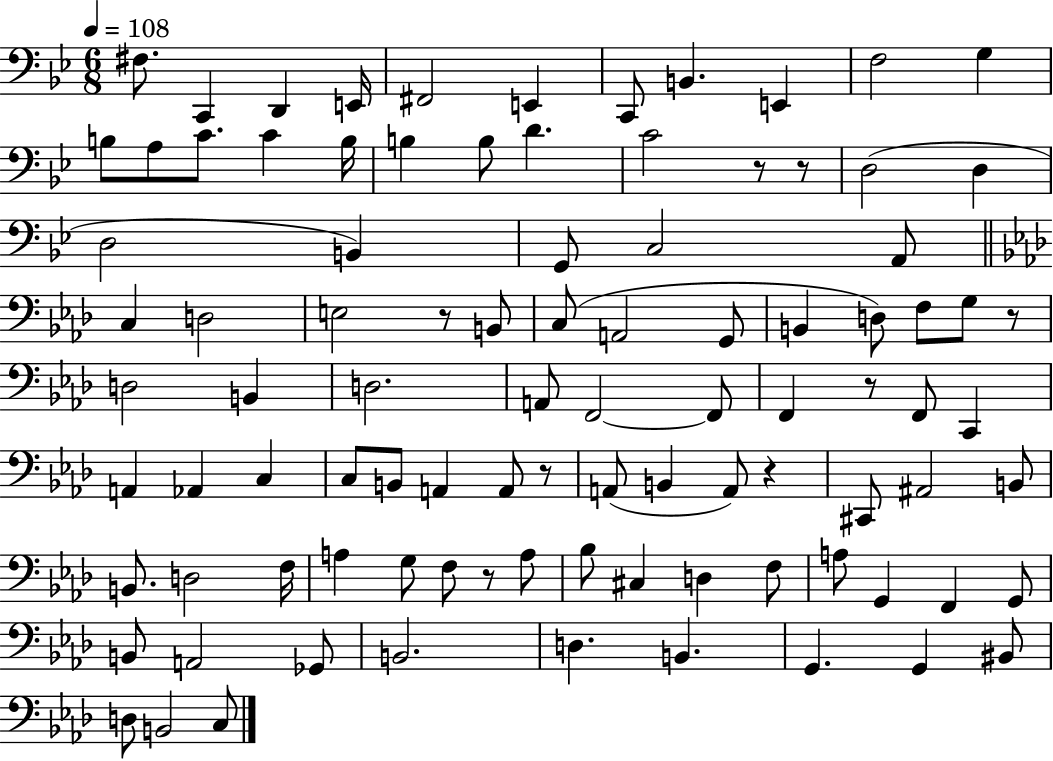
{
  \clef bass
  \numericTimeSignature
  \time 6/8
  \key bes \major
  \tempo 4 = 108
  fis8. c,4 d,4 e,16 | fis,2 e,4 | c,8 b,4. e,4 | f2 g4 | \break b8 a8 c'8. c'4 b16 | b4 b8 d'4. | c'2 r8 r8 | d2( d4 | \break d2 b,4) | g,8 c2 a,8 | \bar "||" \break \key aes \major c4 d2 | e2 r8 b,8 | c8( a,2 g,8 | b,4 d8) f8 g8 r8 | \break d2 b,4 | d2. | a,8 f,2~ f,8 | f,4 r8 f,8 c,4 | \break a,4 aes,4 c4 | c8 b,8 a,4 a,8 r8 | a,8( b,4 a,8) r4 | cis,8 ais,2 b,8 | \break b,8. d2 f16 | a4 g8 f8 r8 a8 | bes8 cis4 d4 f8 | a8 g,4 f,4 g,8 | \break b,8 a,2 ges,8 | b,2. | d4. b,4. | g,4. g,4 bis,8 | \break d8 b,2 c8 | \bar "|."
}